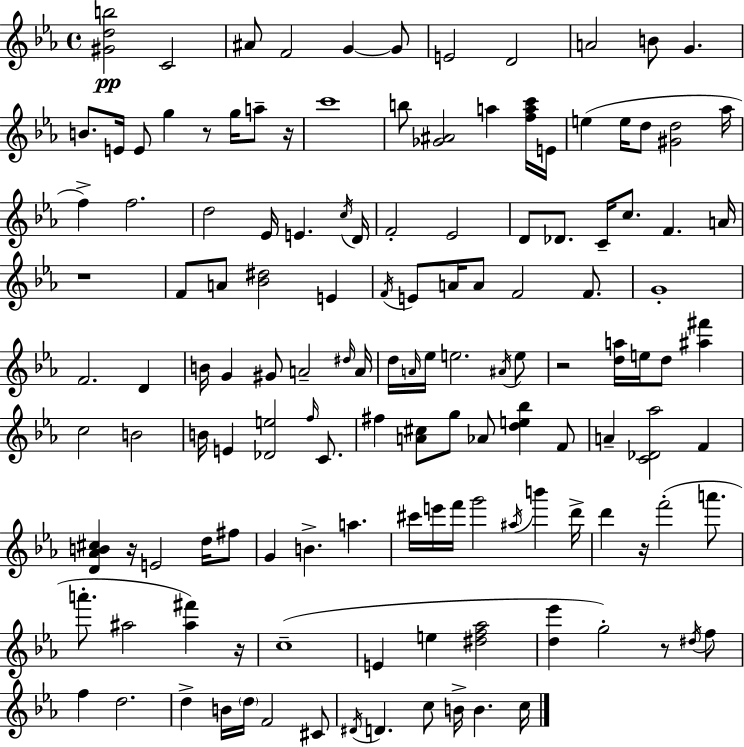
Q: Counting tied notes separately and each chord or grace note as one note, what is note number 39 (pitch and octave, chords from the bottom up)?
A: Db4